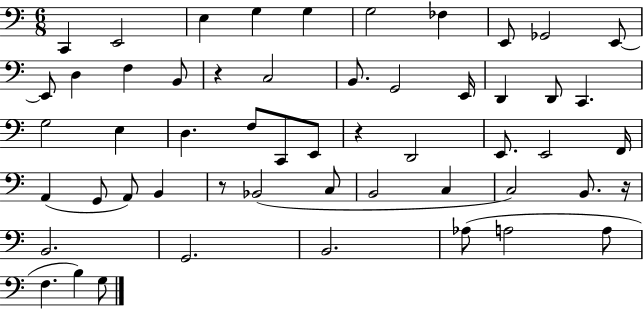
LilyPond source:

{
  \clef bass
  \numericTimeSignature
  \time 6/8
  \key c \major
  c,4 e,2 | e4 g4 g4 | g2 fes4 | e,8 ges,2 e,8~ | \break e,8 d4 f4 b,8 | r4 c2 | b,8. g,2 e,16 | d,4 d,8 c,4. | \break g2 e4 | d4. f8 c,8 e,8 | r4 d,2 | e,8. e,2 f,16 | \break a,4( g,8 a,8) b,4 | r8 bes,2( c8 | b,2 c4 | c2) b,8. r16 | \break b,2. | g,2. | b,2. | aes8( a2 a8 | \break f4. b4) g8 | \bar "|."
}